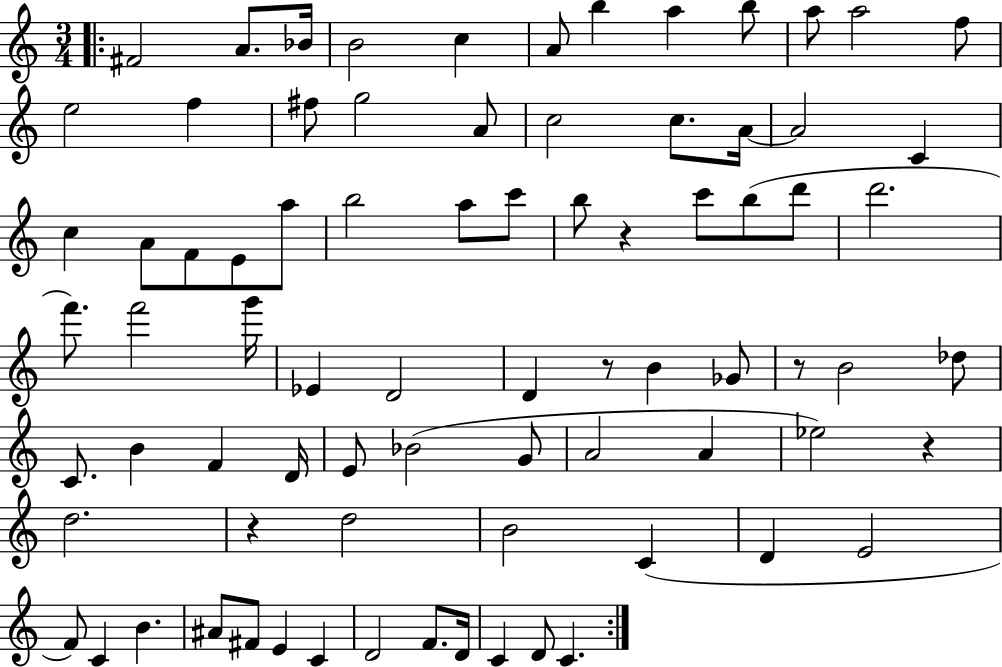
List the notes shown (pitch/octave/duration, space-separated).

F#4/h A4/e. Bb4/s B4/h C5/q A4/e B5/q A5/q B5/e A5/e A5/h F5/e E5/h F5/q F#5/e G5/h A4/e C5/h C5/e. A4/s A4/h C4/q C5/q A4/e F4/e E4/e A5/e B5/h A5/e C6/e B5/e R/q C6/e B5/e D6/e D6/h. F6/e. F6/h G6/s Eb4/q D4/h D4/q R/e B4/q Gb4/e R/e B4/h Db5/e C4/e. B4/q F4/q D4/s E4/e Bb4/h G4/e A4/h A4/q Eb5/h R/q D5/h. R/q D5/h B4/h C4/q D4/q E4/h F4/e C4/q B4/q. A#4/e F#4/e E4/q C4/q D4/h F4/e. D4/s C4/q D4/e C4/q.